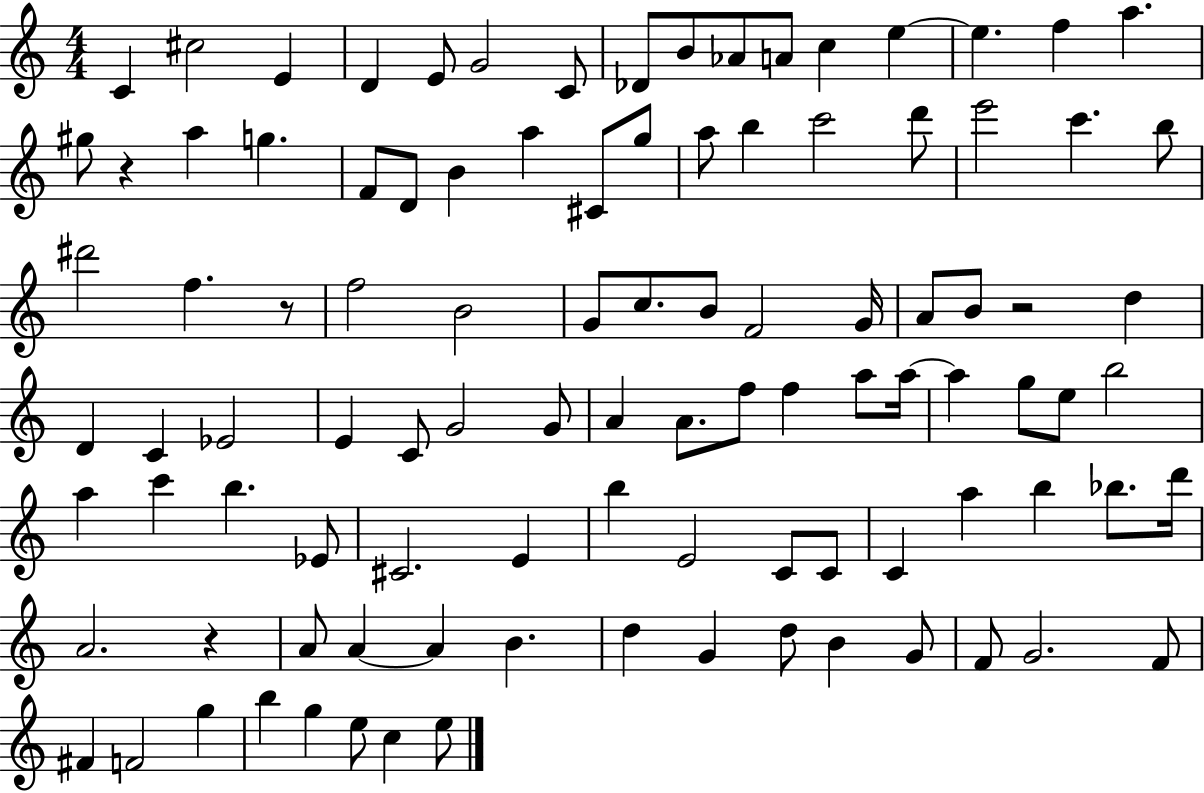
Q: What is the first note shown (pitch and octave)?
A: C4